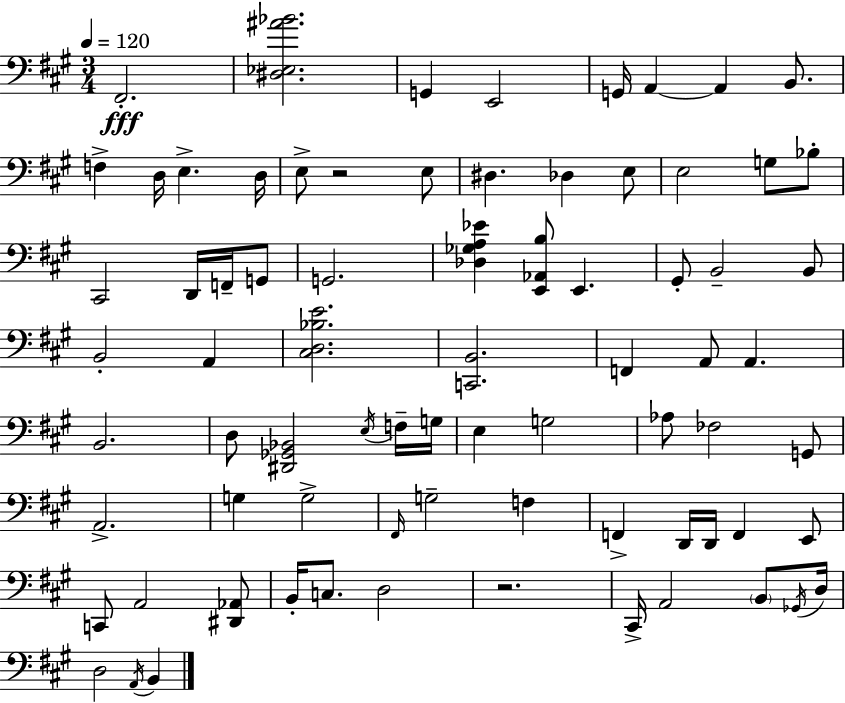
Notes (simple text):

F#2/h. [D#3,Eb3,A#4,Bb4]/h. G2/q E2/h G2/s A2/q A2/q B2/e. F3/q D3/s E3/q. D3/s E3/e R/h E3/e D#3/q. Db3/q E3/e E3/h G3/e Bb3/e C#2/h D2/s F2/s G2/e G2/h. [Db3,Gb3,A3,Eb4]/q [E2,Ab2,B3]/e E2/q. G#2/e B2/h B2/e B2/h A2/q [C#3,D3,Bb3,E4]/h. [C2,B2]/h. F2/q A2/e A2/q. B2/h. D3/e [D#2,Gb2,Bb2]/h {E3/s} F3/s G3/s E3/q G3/h Ab3/e Fb3/h G2/e A2/h. G3/q G3/h {F#2/s} G3/h F3/q F2/q D2/s D2/s F2/q E2/e C2/e A2/h [D#2,Ab2]/e B2/s C3/e. D3/h R/h. C#2/s A2/h B2/e {Gb2/s} D3/s D3/h {A2/s} B2/q